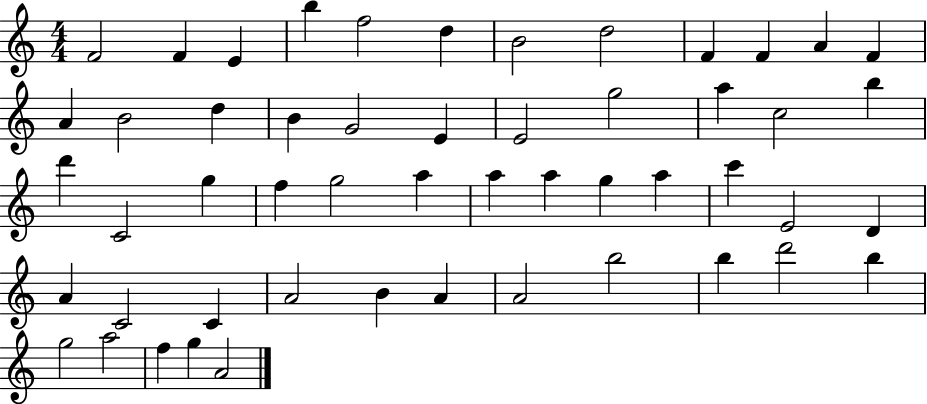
F4/h F4/q E4/q B5/q F5/h D5/q B4/h D5/h F4/q F4/q A4/q F4/q A4/q B4/h D5/q B4/q G4/h E4/q E4/h G5/h A5/q C5/h B5/q D6/q C4/h G5/q F5/q G5/h A5/q A5/q A5/q G5/q A5/q C6/q E4/h D4/q A4/q C4/h C4/q A4/h B4/q A4/q A4/h B5/h B5/q D6/h B5/q G5/h A5/h F5/q G5/q A4/h